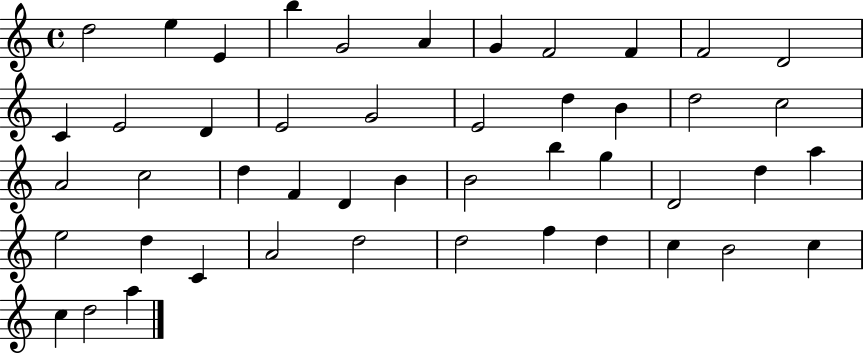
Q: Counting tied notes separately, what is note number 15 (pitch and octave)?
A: E4